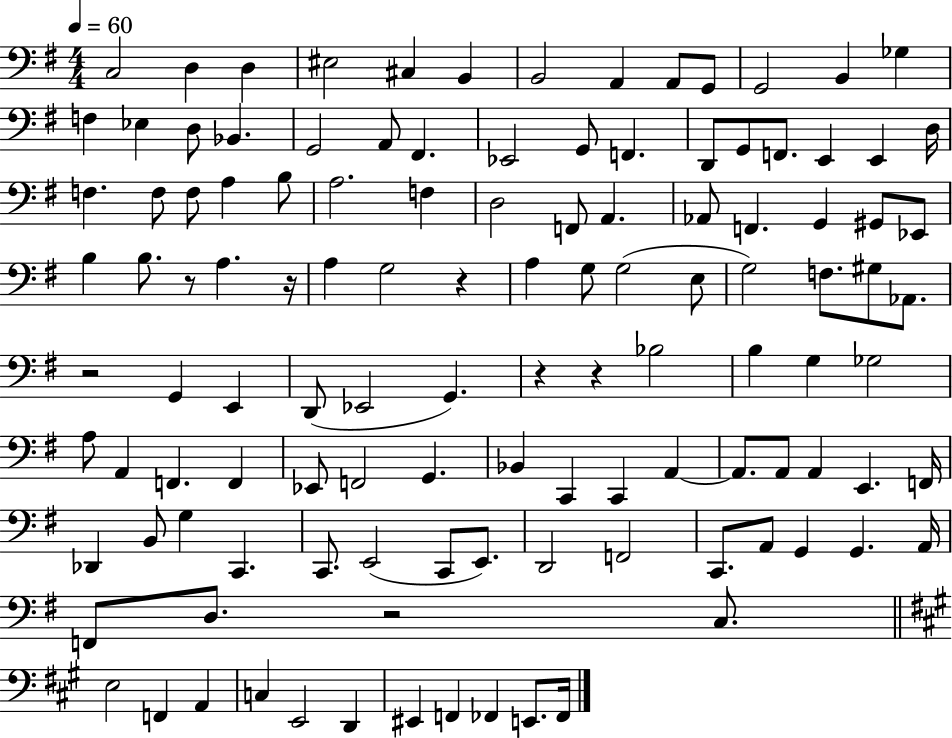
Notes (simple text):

C3/h D3/q D3/q E#3/h C#3/q B2/q B2/h A2/q A2/e G2/e G2/h B2/q Gb3/q F3/q Eb3/q D3/e Bb2/q. G2/h A2/e F#2/q. Eb2/h G2/e F2/q. D2/e G2/e F2/e. E2/q E2/q D3/s F3/q. F3/e F3/e A3/q B3/e A3/h. F3/q D3/h F2/e A2/q. Ab2/e F2/q. G2/q G#2/e Eb2/e B3/q B3/e. R/e A3/q. R/s A3/q G3/h R/q A3/q G3/e G3/h E3/e G3/h F3/e. G#3/e Ab2/e. R/h G2/q E2/q D2/e Eb2/h G2/q. R/q R/q Bb3/h B3/q G3/q Gb3/h A3/e A2/q F2/q. F2/q Eb2/e F2/h G2/q. Bb2/q C2/q C2/q A2/q A2/e. A2/e A2/q E2/q. F2/s Db2/q B2/e G3/q C2/q. C2/e. E2/h C2/e E2/e. D2/h F2/h C2/e. A2/e G2/q G2/q. A2/s F2/e D3/e. R/h C3/e. E3/h F2/q A2/q C3/q E2/h D2/q E#2/q F2/q Fb2/q E2/e. Fb2/s